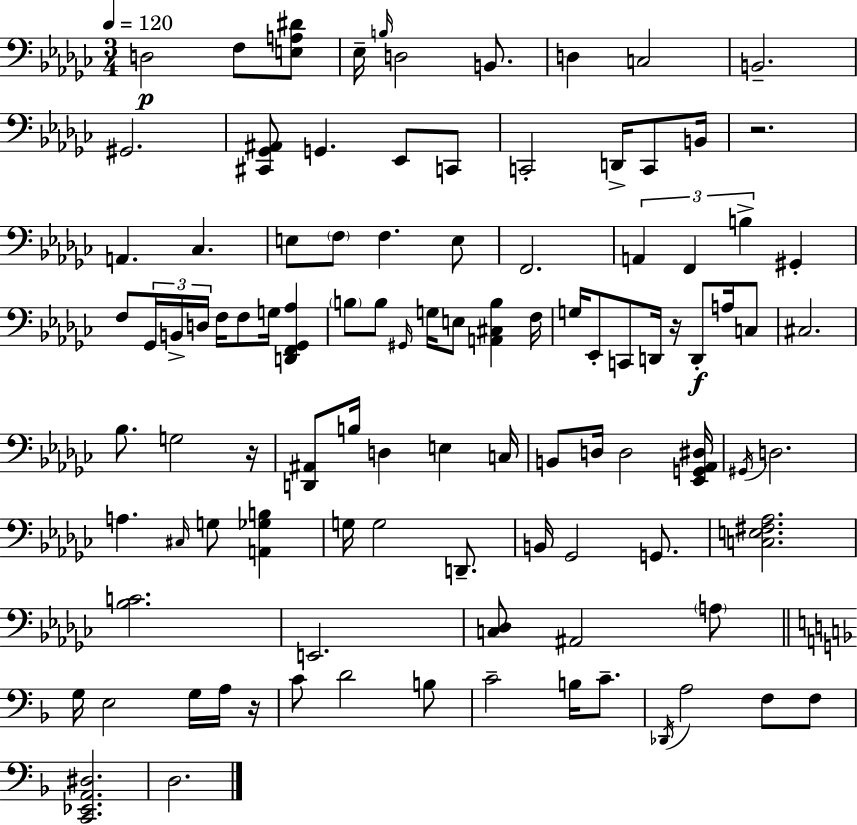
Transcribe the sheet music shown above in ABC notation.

X:1
T:
M:3/4
L:1/8
Q:1/4=120
K:Ebm clef=bass
!p!=D,4 F, [=E,=A,^D] | !tenuto!E,/2 {=B,/2} =D,4 =B,,3/2 | =D,2 =C,4 | !tenuto!=B,,6 |
^G,,6 | [^C,,G,,^A,,] =G,,3 E,, =C,, | .=C,,4 !accent!=D,,/2 =C,, =B,,/2 | z6 |
=A,,3 C,3 | =E, F, F,3 =E, | F,,6 | (3=A,,2 F,,2 !accent!=B,2 .^G,,2 |
F, (3G,,/2 !accent!=B,,/2 =D,/2 F,/2 F, =G,/2 [=D,,F,,_G,,A,]2 | =B, =B, {^G,,/2} =G,/2 =E, [=A,,^C,=B,]2 F,/2 | =G,/2 .E,, =C,, =D,,/2 z/2 !f!.=D,, =A,/2 =C, | ^C,6 |
B,3/2 =G,4 z/2 | [=D,,^A,,] =B,/2 =D,2 =E,2 =C,/2 | =B,, =D,/2 =D,4 [E,,=G,,A,,^D,]/2 | {/^G,,/2} =D,6 |
=A,3 {^C,/2} =G, [=A,,_G,=B,]2 | =G,/2 =G,4 !tenuto!=D,,3/2 | =B,,/2 G,,4 =G,,3/2 | [=C,=E,^F,A,]6 |
[B,=C]6 | =E,,6 | [=C,D,] ^A,,4 =A, ||
K:F clef=bass
G,/2 E,4 G,/2 A,/2 z/2 | C D4 =B, | !tenuto!C4 =B,/2 !tenuto!C3/2 | {/_D,,/2} A,4 F, F, |
[C,,_E,,A,,^D,]6 | D,6 |]